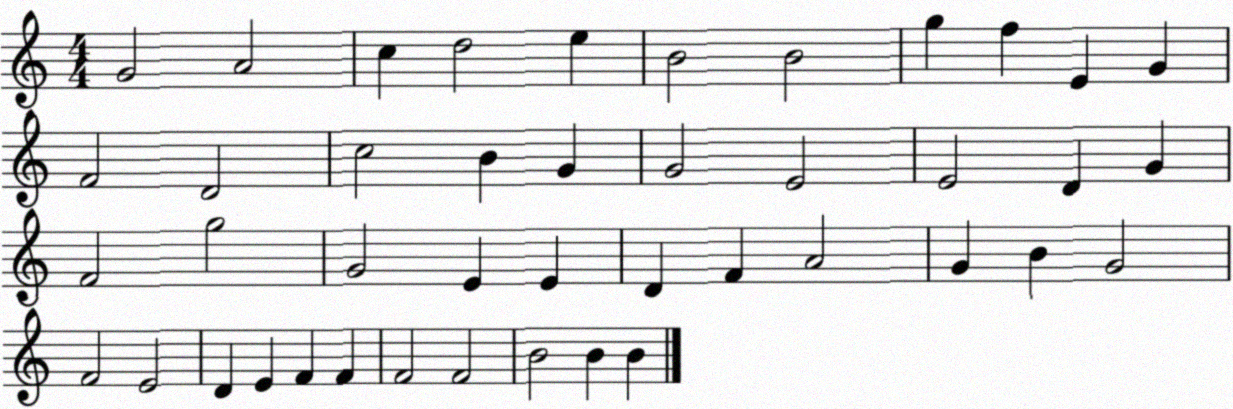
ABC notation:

X:1
T:
M:4/4
L:1/8
K:C
G4 A4 | c2 d4 e2 | B4 B4 | g2 f2 E2 G2 |
F4 D4 | c4 B2 G2 | G4 E4 | E4 D2 G2 |
F4 g4 | G4 E2 E2 | D2 F2 A4 | G2 B2 G4 |
F4 E4 | D2 E2 F2 F2 | F4 F4 | B4 B2 B2 |]